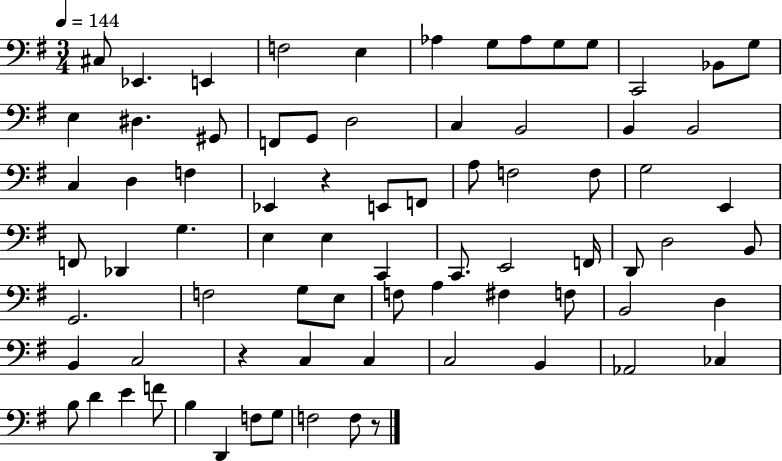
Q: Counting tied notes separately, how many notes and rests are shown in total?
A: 77